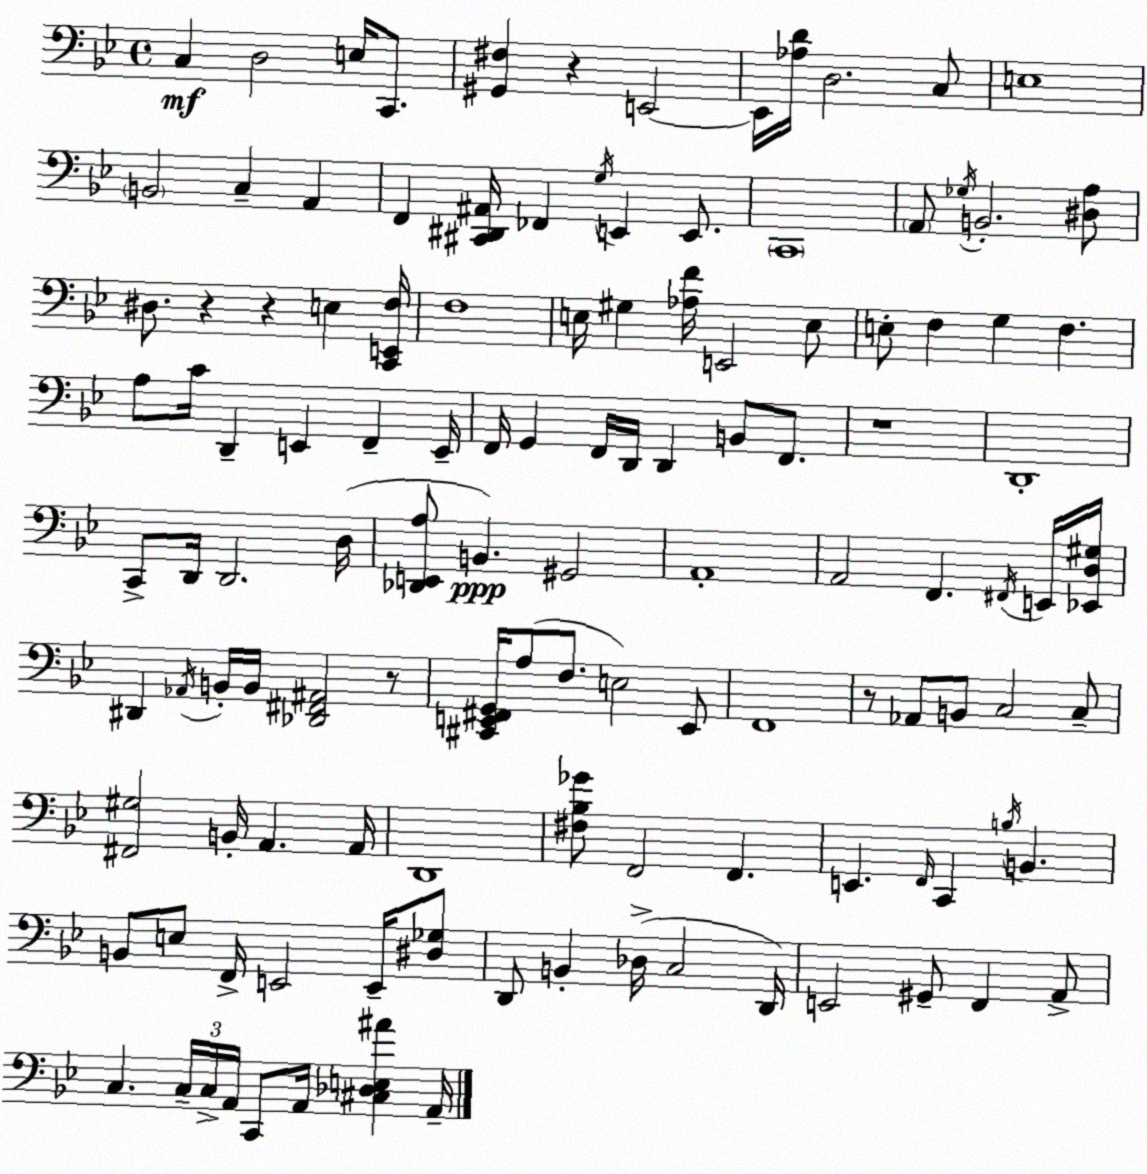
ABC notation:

X:1
T:
M:C
L:1/8
K:Gm clef=bass
!mf!C,2 D,4 =E,/2 C,,3/2 | [^G,,^F,]2 z2 =E,,4- | =E,,/2 [_A,D]/2 D,6 C, | =E,8 |
=B,,4 !tenuto!C,2 A,,2 | F,,2 [^C,,^D,,^A,,]/2 _F,,2 {/G,/2} =E,,2 =E,,3/2 | C,,8 | A,, {/_G,/2} .=B,,6 [^D,A,] |
^D,3/2 z2 z2 =E,2 [C,,=E,,F,]/2 | F,8 | =E,/2 ^G,2 [_A,F]/2 =E,,4 =E, | .=E, F,2 G,2 F,3 |
A, C/2 !tenuto!D,,2 =E,,2 !tenuto!F,,2 !tenuto!=E,,/2 | F,,/2 G,,2 F,,/2 D,,/2 D,,2 =B,, F,,3/2 | z8 | .D,,8 |
!accent!C,, D,,/2 D,,6 (D,/2 | [_D,,=E,,A,] !ppp!=B,,3) ^G,,4 | .A,,8 | A,,4 F,,3 {/^F,,/2} =E,,/2 [_E,,D,^G,]/2 |
^D,,2 {/_A,,/2} .=B,,/2 =B,,/2 [_D,,^F,,^A,,]4 z | [^C,,=E,,^F,,G,,]/2 (A, =F,3/2 =E,4) =E,, | F,,8 | z _A,, =B,, C,4 !tenuto!C, |
[^F,,^G,]4 .=B,,/2 A,,3 A,,/2 | D,,8 | [^F,B,_G] =F,,4 =F,,3 | =E,,3 {F,,/2} C,,2 {/=B,/2} =B,,3 |
=B,, =E, !accent!F,,/2 =E,,4 !tenuto!=E,,/2 [^D,_G,] | D,, .=B,,2 (!accent!_D,/2 C,4 =D,,/2) | =E,,4 !tenuto!^G,, F,,2 !accent!A,, | C,3 (3!tenuto!C,/2 !accent!C,/2 A,,/2 C,, A,,/2 [^C,_D,=E,^A]2 !tenuto!=A,,/2 |]